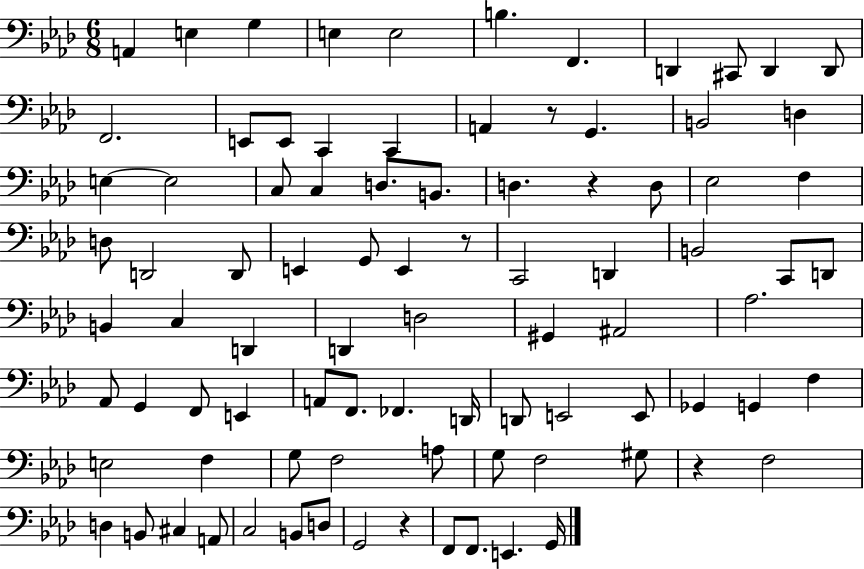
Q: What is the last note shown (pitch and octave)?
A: G2